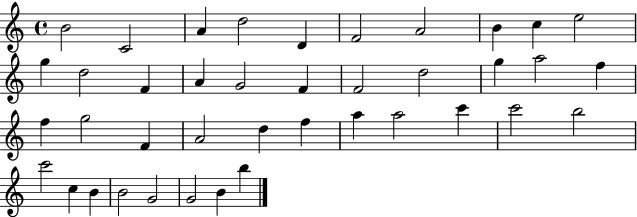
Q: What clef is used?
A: treble